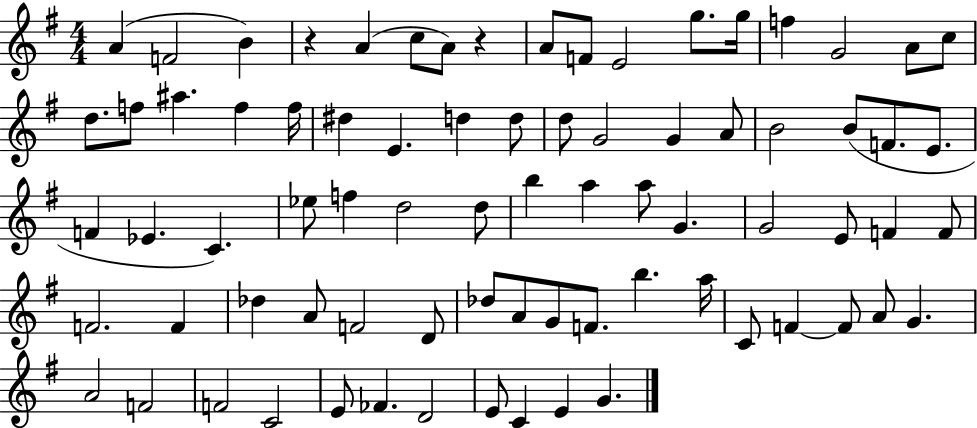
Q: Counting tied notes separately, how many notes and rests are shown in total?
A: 77